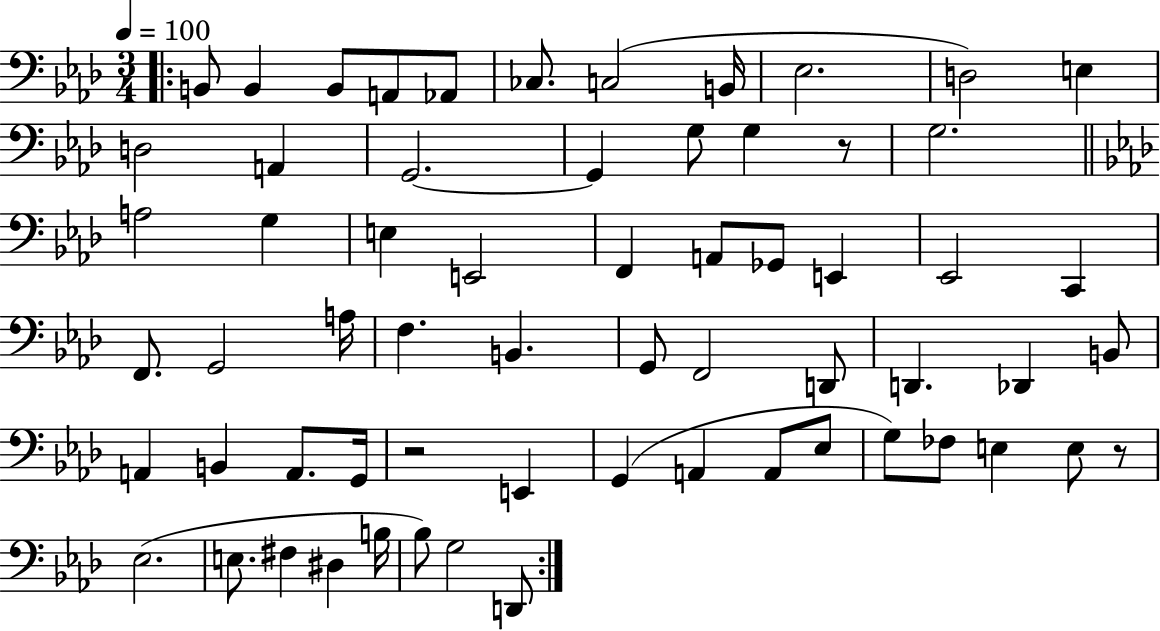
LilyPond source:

{
  \clef bass
  \numericTimeSignature
  \time 3/4
  \key aes \major
  \tempo 4 = 100
  \repeat volta 2 { \bar ".|:" b,8 b,4 b,8 a,8 aes,8 | ces8. c2( b,16 | ees2. | d2) e4 | \break d2 a,4 | g,2.~ | g,4 g8 g4 r8 | g2. | \break \bar "||" \break \key aes \major a2 g4 | e4 e,2 | f,4 a,8 ges,8 e,4 | ees,2 c,4 | \break f,8. g,2 a16 | f4. b,4. | g,8 f,2 d,8 | d,4. des,4 b,8 | \break a,4 b,4 a,8. g,16 | r2 e,4 | g,4( a,4 a,8 ees8 | g8) fes8 e4 e8 r8 | \break ees2.( | e8. fis4 dis4 b16 | bes8) g2 d,8 | }
}